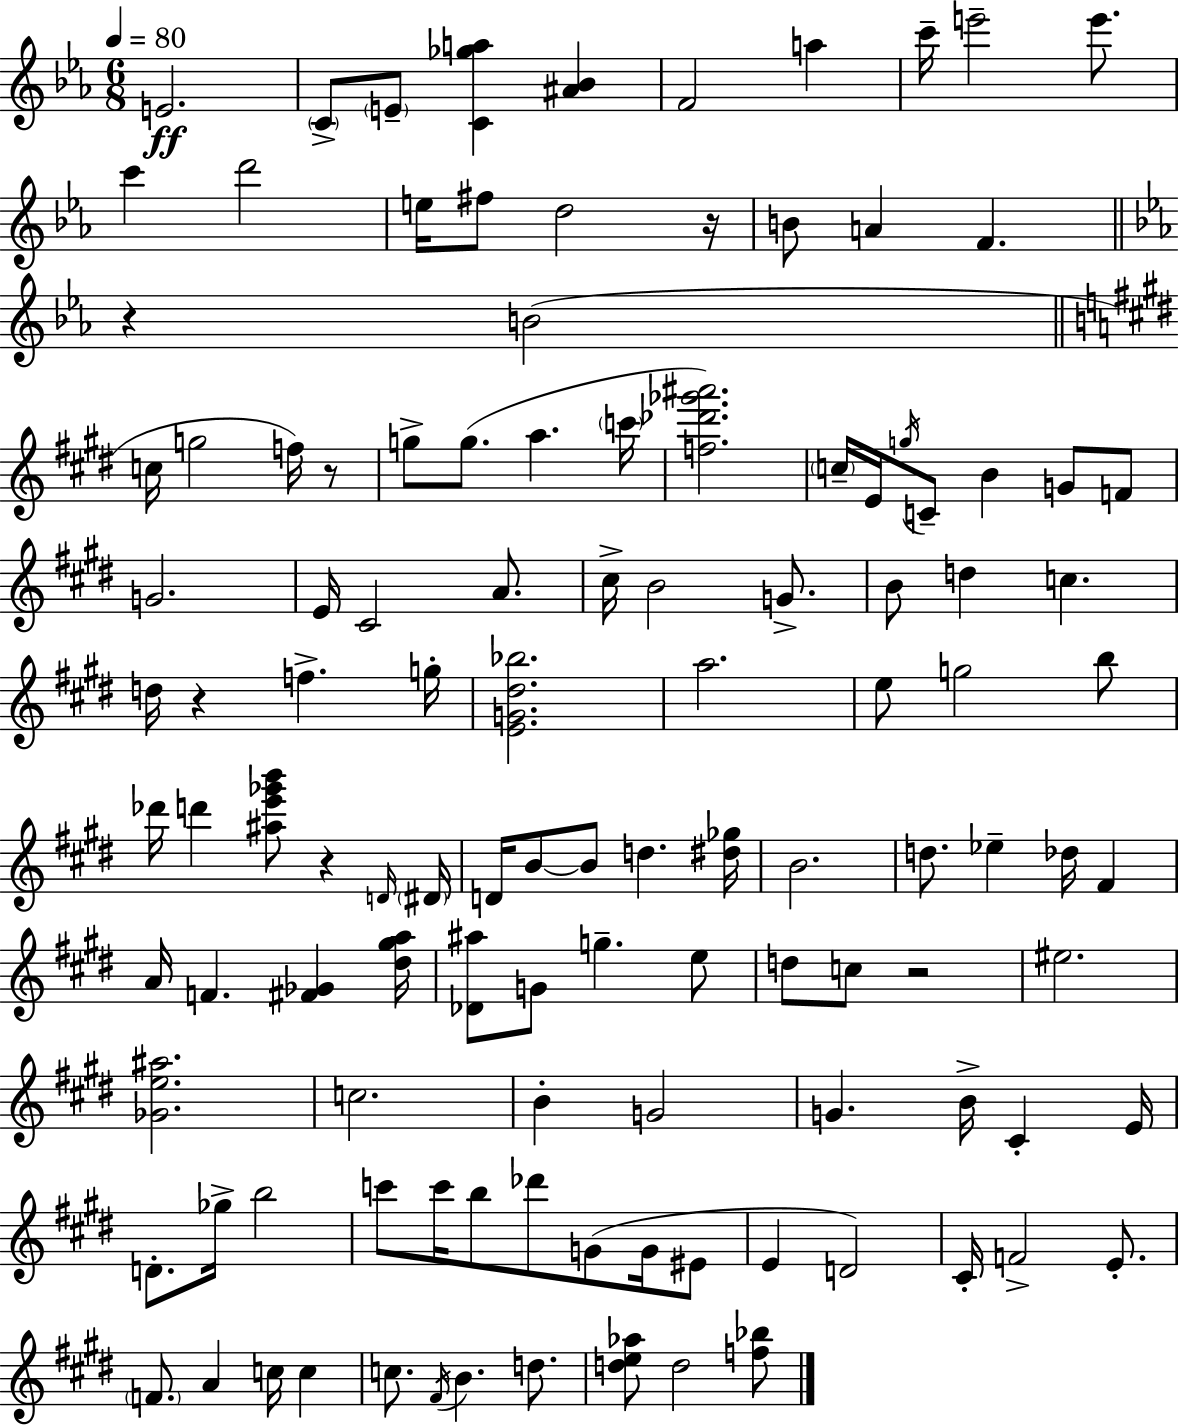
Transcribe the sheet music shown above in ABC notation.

X:1
T:
M:6/8
L:1/8
Q:1/4=80
K:Cm
!ff!=E6 | !accent!C !tenuto!=E [C_g=a]2 [^AB]2 | F4 =a2 | !tenuto!c'/2 !tenuto!=e'4 =e'3/2 |
c'2 d'4 | =e/2 ^f d4 z/2 | =B =A2 F3 ||
K:Eb
z2 (=B4 ||
K:E
=c/2 =g4 =f/2) z | !accent!=g (=g3/2 a3 =c'/2 | [=f_d'_g'^a']6) | !tenuto!=c/2 E/2 {/=g/2} !tenuto!=C B2 =G =F |
=G6 | E/2 C4 A3/2 | !accent!c/2 B4 !accent!=G3/2 | B =d2 =c3 |
=d/2 z2 !accent!=f3 .=g/2 | [E=Gd_b]6 | a6 | e =g4 b |
_d'/2 =d'2 [^ae'_g'b'] z2 {=D/2} ^D/2 | =D/2 B- B =d3 [^d_g]/2 | B6 | =d3/2 !tenuto!_e2 _d/2 F2 |
A/2 =F3 [^F_G]2 [d^ga]/2 | [_D^a] =G !tenuto!=g3 e | =d =c z4 | ^e6 |
[_Ge^a]6 | =c6 | .B2 =G4 | =G3 !accent!B/2 .C2 E/2 |
.=D3/2 !accent!_g/2 b4 | =c' =c'/2 b _d' (=G =G/2 ^E | E2 =D4) | .C/2 !accent!=F4 .E3/2 |
=F3/2 A2 =c/2 =c2 | =c3/2 {/F/2} B3 =d3/2 | [=de_a] =d4 [=f_b] |]